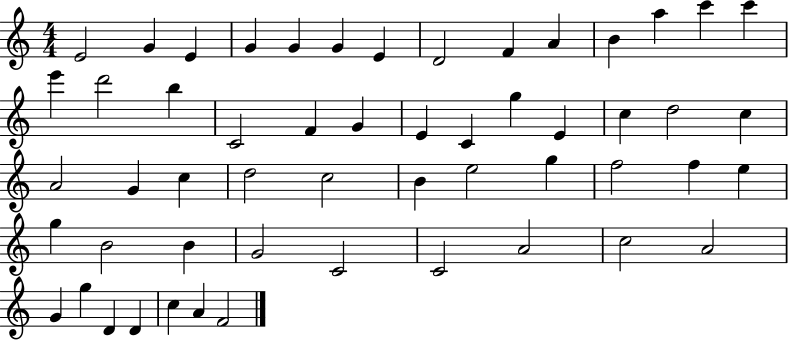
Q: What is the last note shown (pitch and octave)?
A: F4